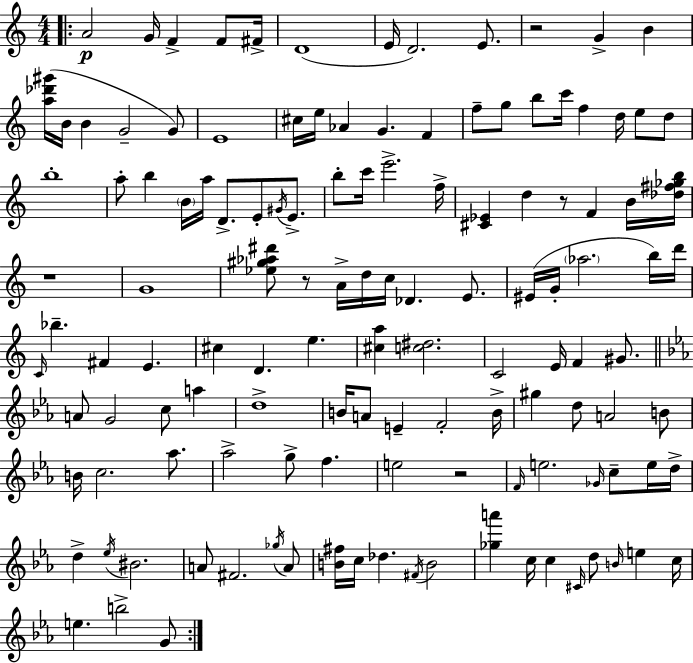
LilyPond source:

{
  \clef treble
  \numericTimeSignature
  \time 4/4
  \key c \major
  \repeat volta 2 { \bar ".|:" a'2\p g'16 f'4-> f'8 fis'16-> | d'1( | e'16 d'2.) e'8. | r2 g'4-> b'4 | \break <a'' des''' gis'''>16( b'16 b'4 g'2-- g'8) | e'1 | cis''16 e''16 aes'4 g'4. f'4 | f''8-- g''8 b''8 c'''16 f''4 d''16 e''8 d''8 | \break b''1-. | a''8-. b''4 \parenthesize b'16 a''16 d'8.-> e'8-. \acciaccatura { gis'16 } e'8.-> | b''8-. c'''16 e'''2.-> f''16-> | <cis' ees'>4 d''4 r8 f'4 b'16 <des'' fis'' ges'' b''>16 | \break r1 | g'1 | <ees'' gis'' aes'' dis'''>8 r8 a'16-> d''16 c''16 des'4. e'8. | eis'16( g'16-. \parenthesize aes''2. b''16) d'''16 | \break \grace { c'16 } bes''4.-- fis'4 e'4. | cis''4 d'4. e''4. | <cis'' a''>4 <c'' dis''>2. | c'2 e'16 f'4 gis'8. | \break \bar "||" \break \key c \minor a'8 g'2 c''8 a''4 | d''1-> | b'16 a'8 e'4-- f'2-. b'16-> | gis''4 d''8 a'2 b'8 | \break b'16 c''2. aes''8. | aes''2-> g''8-> f''4. | e''2 r2 | \grace { f'16 } e''2. \grace { ges'16 } c''8-- e''16 d''16-> | \break d''4-> \acciaccatura { ees''16 } bis'2. | a'8 fis'2. \acciaccatura { ges''16 } a'8 | <b' fis''>16 c''16 des''4. \acciaccatura { fis'16 } b'2 | <ges'' a'''>4 c''16 c''4 \grace { cis'16 } d''8 \grace { b'16 } e''4 c''16 | \break e''4. b''2-> g'8 | }
}